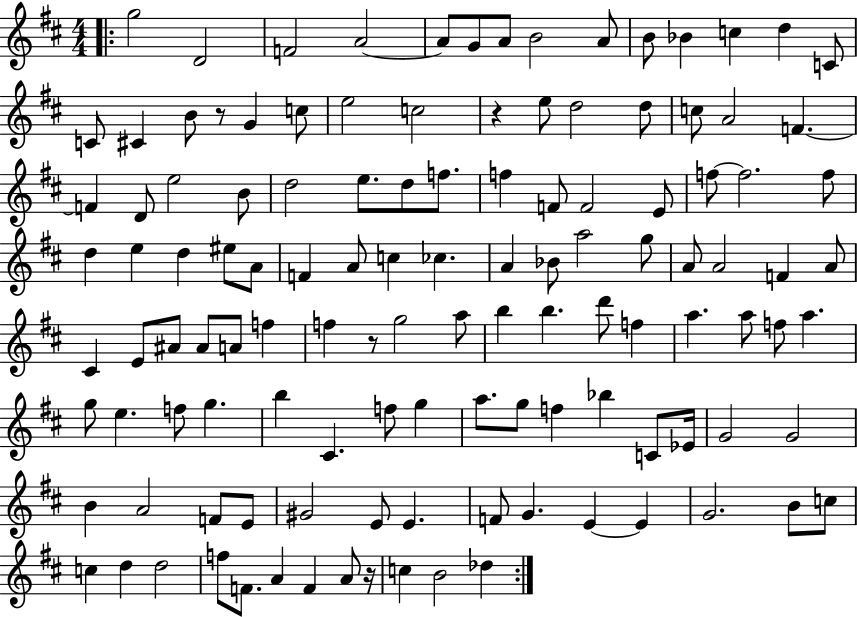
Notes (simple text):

G5/h D4/h F4/h A4/h A4/e G4/e A4/e B4/h A4/e B4/e Bb4/q C5/q D5/q C4/e C4/e C#4/q B4/e R/e G4/q C5/e E5/h C5/h R/q E5/e D5/h D5/e C5/e A4/h F4/q. F4/q D4/e E5/h B4/e D5/h E5/e. D5/e F5/e. F5/q F4/e F4/h E4/e F5/e F5/h. F5/e D5/q E5/q D5/q E#5/e A4/e F4/q A4/e C5/q Cb5/q. A4/q Bb4/e A5/h G5/e A4/e A4/h F4/q A4/e C#4/q E4/e A#4/e A#4/e A4/e F5/q F5/q R/e G5/h A5/e B5/q B5/q. D6/e F5/q A5/q. A5/e F5/e A5/q. G5/e E5/q. F5/e G5/q. B5/q C#4/q. F5/e G5/q A5/e. G5/e F5/q Bb5/q C4/e Eb4/s G4/h G4/h B4/q A4/h F4/e E4/e G#4/h E4/e E4/q. F4/e G4/q. E4/q E4/q G4/h. B4/e C5/e C5/q D5/q D5/h F5/e F4/e. A4/q F4/q A4/e R/s C5/q B4/h Db5/q